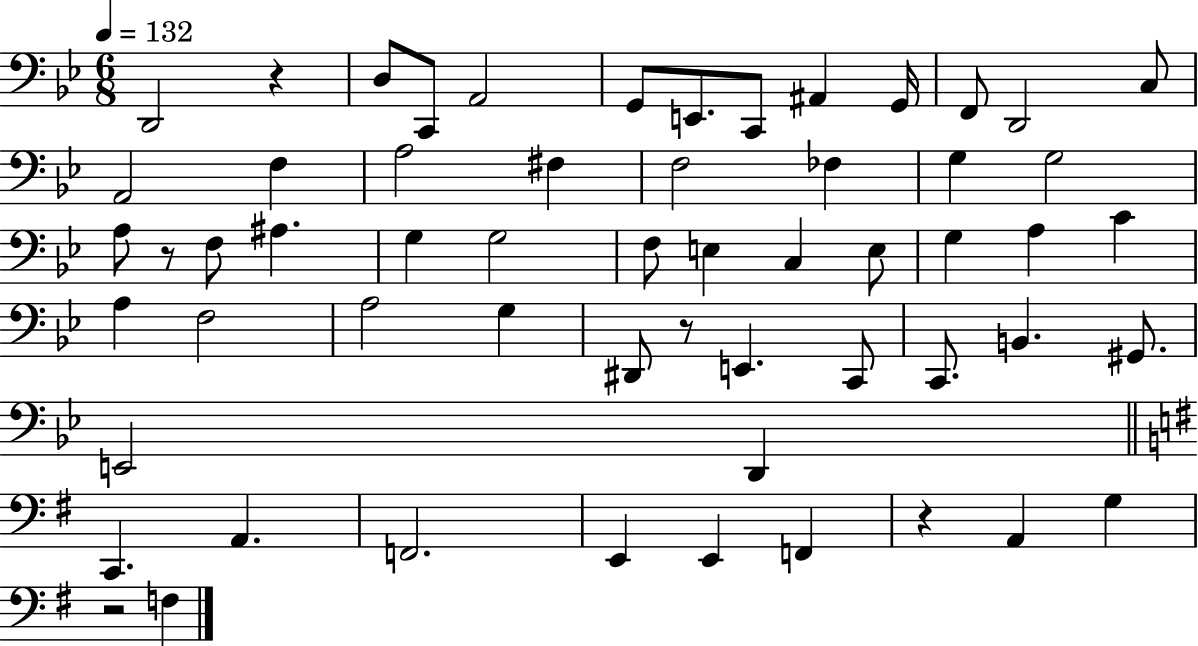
D2/h R/q D3/e C2/e A2/h G2/e E2/e. C2/e A#2/q G2/s F2/e D2/h C3/e A2/h F3/q A3/h F#3/q F3/h Fb3/q G3/q G3/h A3/e R/e F3/e A#3/q. G3/q G3/h F3/e E3/q C3/q E3/e G3/q A3/q C4/q A3/q F3/h A3/h G3/q D#2/e R/e E2/q. C2/e C2/e. B2/q. G#2/e. E2/h D2/q C2/q. A2/q. F2/h. E2/q E2/q F2/q R/q A2/q G3/q R/h F3/q